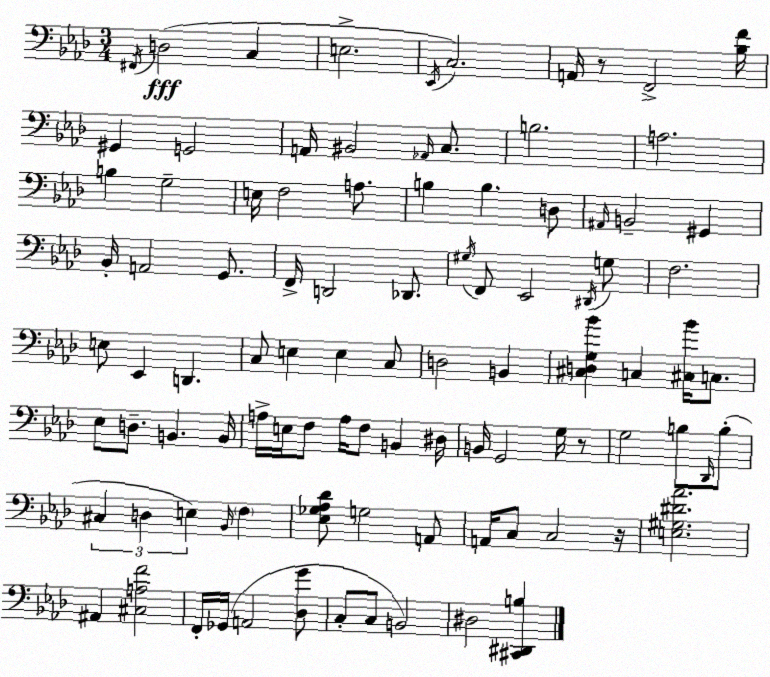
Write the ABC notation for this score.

X:1
T:
M:3/4
L:1/8
K:Fm clef=bass
{/^F,,/2} (!fff!=D,4 C,2 | !accent!=E,6 | {/E,,/2} C,6) | =A,,/2 z !accent!F,,4 [B,F]/2 |
^G,,2 =G,,4 | =A,,/2 ^B,,4 {_A,,/2} C,3/2 | =B,6 | =A,6 |
=B,2 !tenuto!G,4 | =E,/2 F,4 =A,3/2 | =B,2 =B,3 =D, | {^A,,/2} !tenuto!=B,,4 ^G,,2 |
.B,,/2 =A,,4 G,,3/2 | !accent!F,,/2 =D,,4 _D,,3/2 | {/^G,/2} F,, E,,4 {/^D,,/2} =G, | F,6 |
=E, _E,,2 =D,,3 | C, =E,2 =E,2 C, | =D,4 =B,,2 | [^C,=D,G,B]2 =C,2 [^C,B]/2 =C,3/2 |
E, !tenuto!=D,3/2 =B,,3 =B,,/2 | !accent!=A,/2 =E,/2 F, =A,/2 F, =B,,2 ^D,/2 | =B,,/2 G,,4 G,/2 z | G,4 =B, {D,,/2} (.=B, |
(3^C,2 =D,2 =E,2) {B,,/2} F,2 | [E,_G,A,D] =G,4 =A,, | =A,,/2 C, C,4 z/2 | [=E,^G,^DA]6 |
^A,,2 [^C,=A,F]4 | .F,,/2 (_G,,/2 =A,,4 [D,=G] | .C, C, =B,,4) | ^D,4 [^C,,^D,,=B,]2 |]